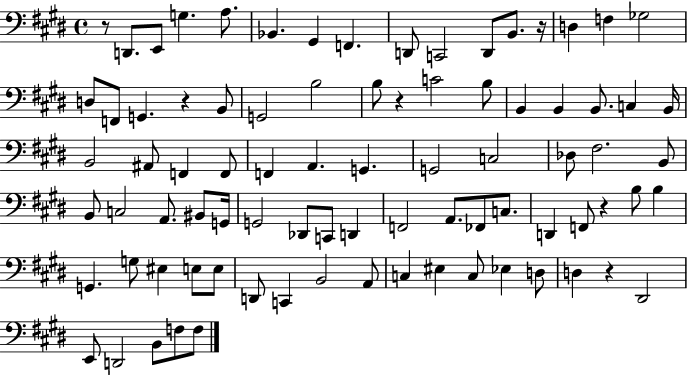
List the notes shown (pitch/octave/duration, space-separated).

R/e D2/e. E2/e G3/q. A3/e. Bb2/q. G#2/q F2/q. D2/e C2/h D2/e B2/e. R/s D3/q F3/q Gb3/h D3/e F2/e G2/q. R/q B2/e G2/h B3/h B3/e R/q C4/h B3/e B2/q B2/q B2/e. C3/q B2/s B2/h A#2/e F2/q F2/e F2/q A2/q. G2/q. G2/h C3/h Db3/e F#3/h. B2/e B2/e C3/h A2/e. B#2/e G2/s G2/h Db2/e C2/e D2/q F2/h A2/e. Fb2/e C3/e. D2/q F2/e R/q B3/e B3/q G2/q. G3/e E#3/q E3/e E3/e D2/e C2/q B2/h A2/e C3/q E#3/q C3/e Eb3/q D3/e D3/q R/q D#2/h E2/e D2/h B2/e F3/e F3/e